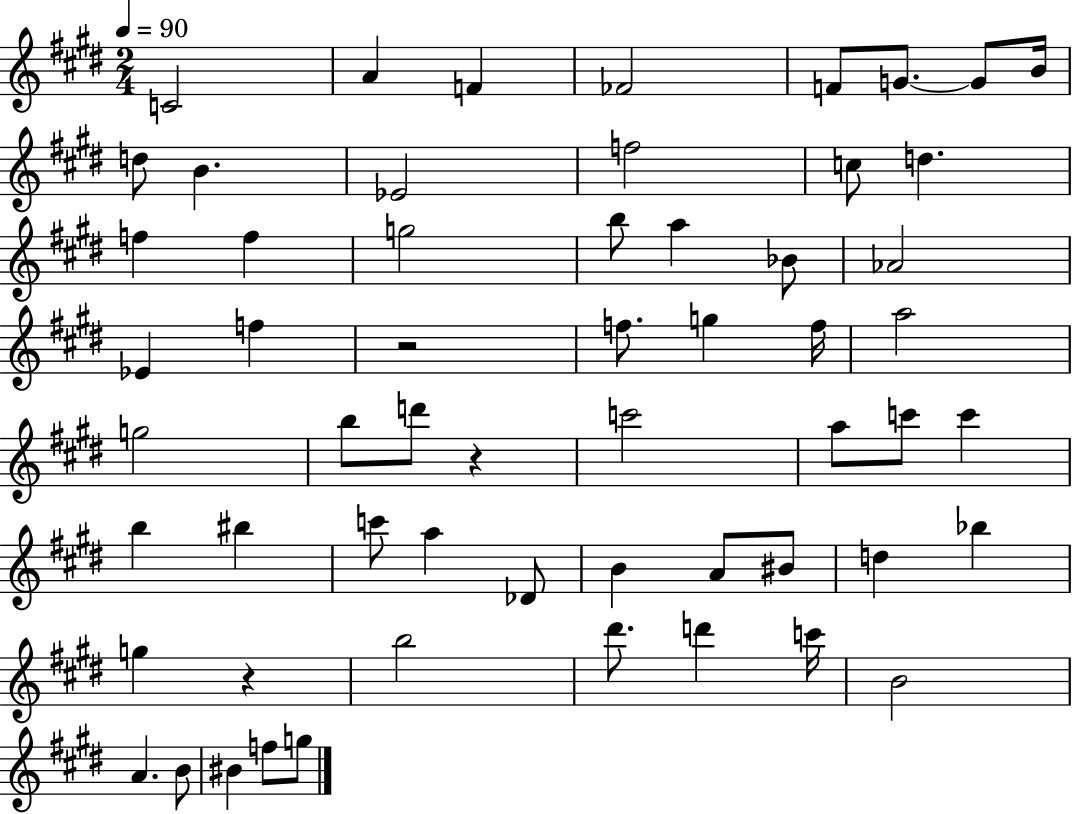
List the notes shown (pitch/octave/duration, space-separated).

C4/h A4/q F4/q Fb4/h F4/e G4/e. G4/e B4/s D5/e B4/q. Eb4/h F5/h C5/e D5/q. F5/q F5/q G5/h B5/e A5/q Bb4/e Ab4/h Eb4/q F5/q R/h F5/e. G5/q F5/s A5/h G5/h B5/e D6/e R/q C6/h A5/e C6/e C6/q B5/q B#5/q C6/e A5/q Db4/e B4/q A4/e B#4/e D5/q Bb5/q G5/q R/q B5/h D#6/e. D6/q C6/s B4/h A4/q. B4/e B#4/q F5/e G5/e